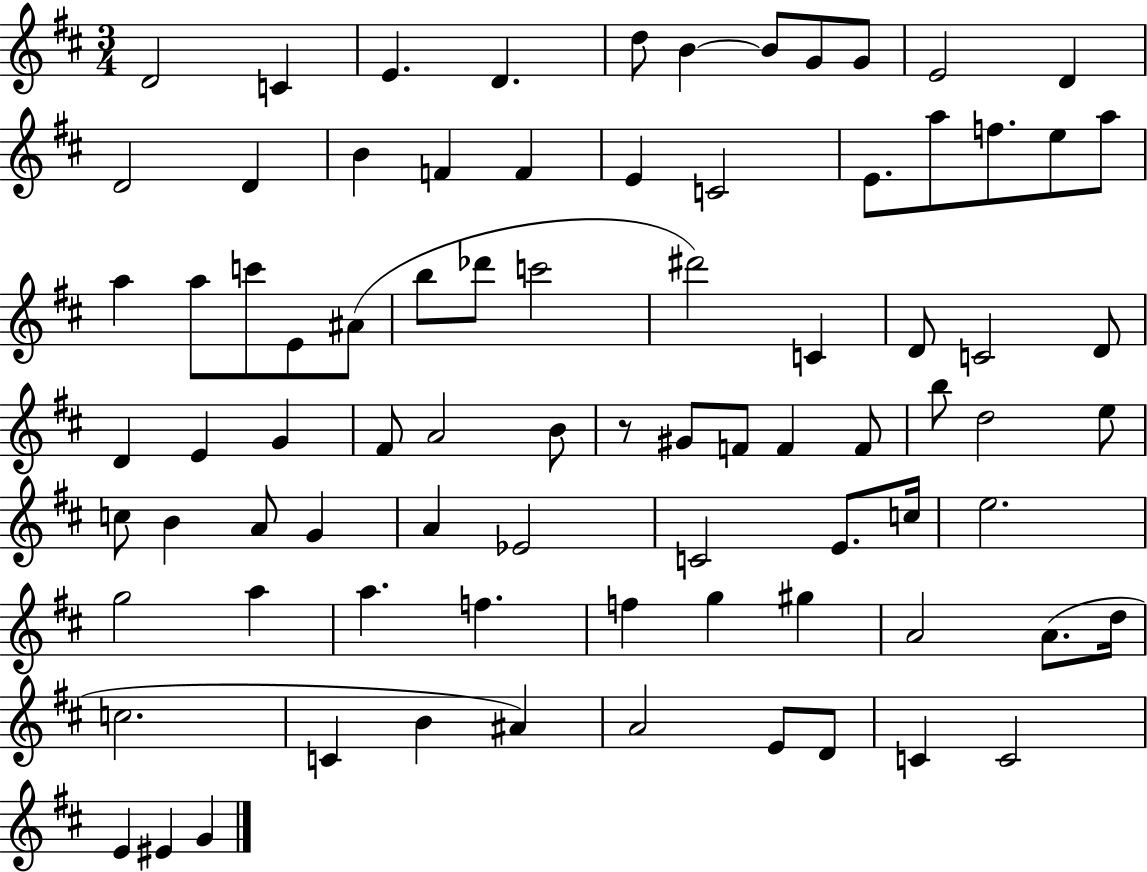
D4/h C4/q E4/q. D4/q. D5/e B4/q B4/e G4/e G4/e E4/h D4/q D4/h D4/q B4/q F4/q F4/q E4/q C4/h E4/e. A5/e F5/e. E5/e A5/e A5/q A5/e C6/e E4/e A#4/e B5/e Db6/e C6/h D#6/h C4/q D4/e C4/h D4/e D4/q E4/q G4/q F#4/e A4/h B4/e R/e G#4/e F4/e F4/q F4/e B5/e D5/h E5/e C5/e B4/q A4/e G4/q A4/q Eb4/h C4/h E4/e. C5/s E5/h. G5/h A5/q A5/q. F5/q. F5/q G5/q G#5/q A4/h A4/e. D5/s C5/h. C4/q B4/q A#4/q A4/h E4/e D4/e C4/q C4/h E4/q E#4/q G4/q